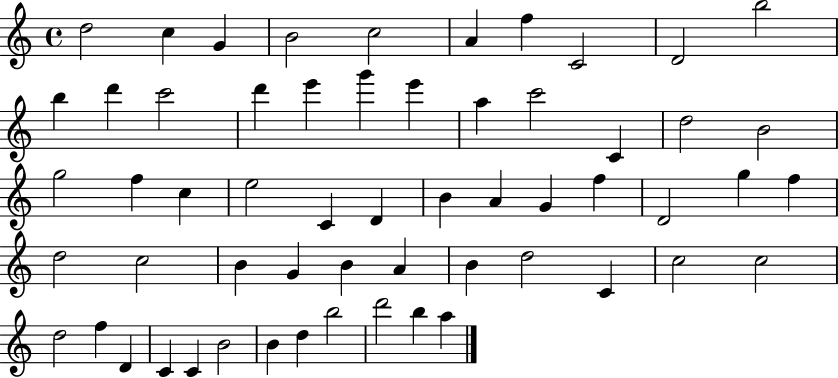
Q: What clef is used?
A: treble